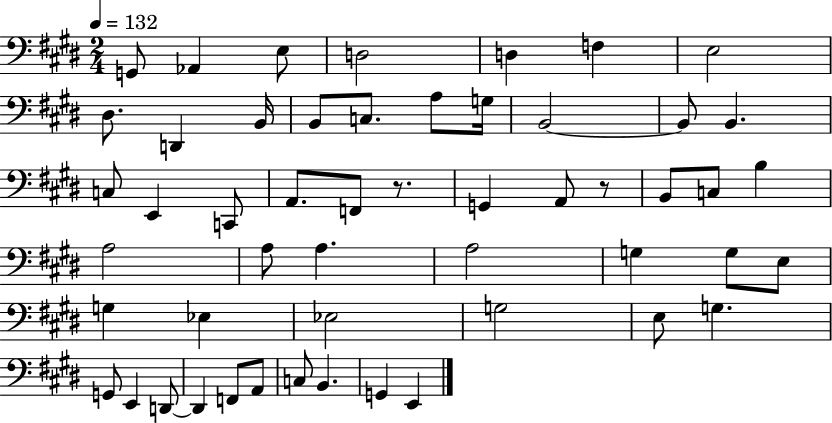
G2/e Ab2/q E3/e D3/h D3/q F3/q E3/h D#3/e. D2/q B2/s B2/e C3/e. A3/e G3/s B2/h B2/e B2/q. C3/e E2/q C2/e A2/e. F2/e R/e. G2/q A2/e R/e B2/e C3/e B3/q A3/h A3/e A3/q. A3/h G3/q G3/e E3/e G3/q Eb3/q Eb3/h G3/h E3/e G3/q. G2/e E2/q D2/e D2/q F2/e A2/e C3/e B2/q. G2/q E2/q